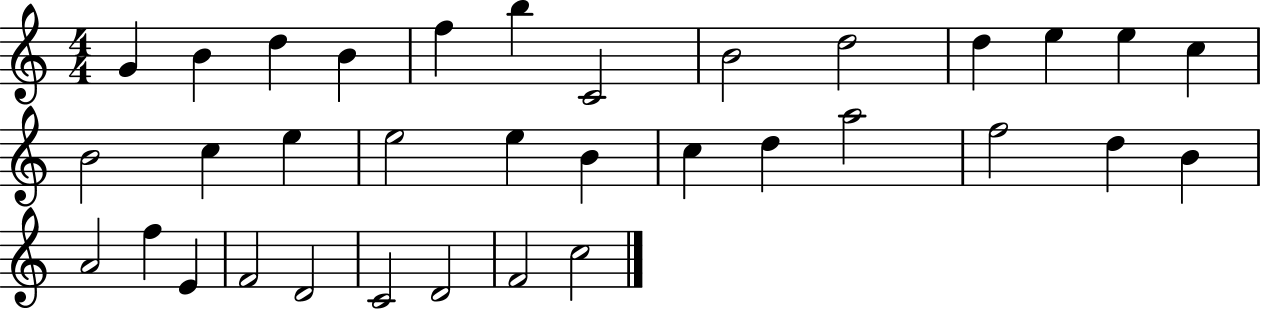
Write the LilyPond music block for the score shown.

{
  \clef treble
  \numericTimeSignature
  \time 4/4
  \key c \major
  g'4 b'4 d''4 b'4 | f''4 b''4 c'2 | b'2 d''2 | d''4 e''4 e''4 c''4 | \break b'2 c''4 e''4 | e''2 e''4 b'4 | c''4 d''4 a''2 | f''2 d''4 b'4 | \break a'2 f''4 e'4 | f'2 d'2 | c'2 d'2 | f'2 c''2 | \break \bar "|."
}